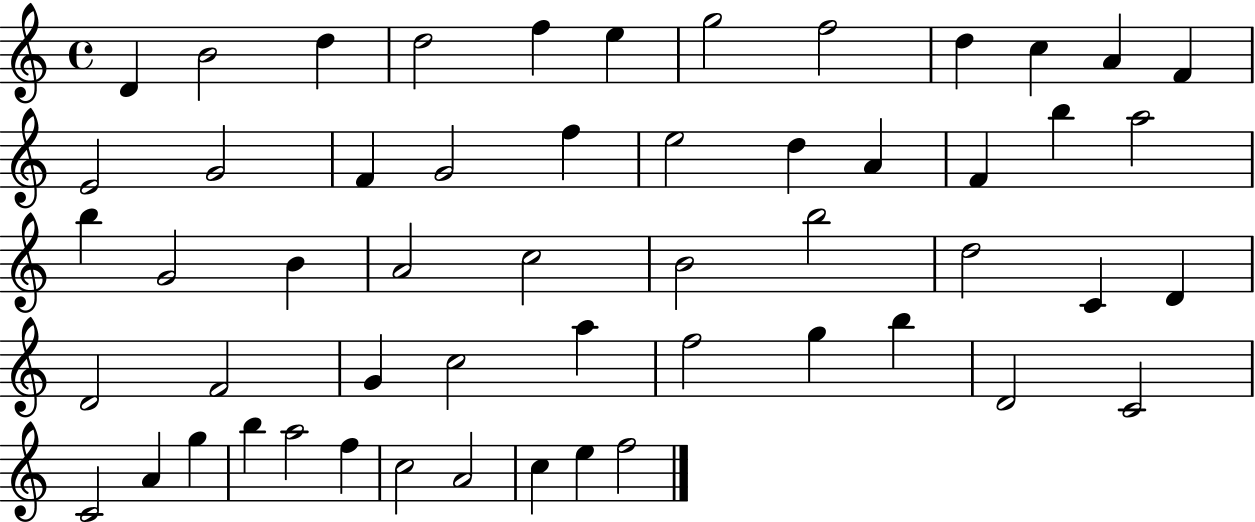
{
  \clef treble
  \time 4/4
  \defaultTimeSignature
  \key c \major
  d'4 b'2 d''4 | d''2 f''4 e''4 | g''2 f''2 | d''4 c''4 a'4 f'4 | \break e'2 g'2 | f'4 g'2 f''4 | e''2 d''4 a'4 | f'4 b''4 a''2 | \break b''4 g'2 b'4 | a'2 c''2 | b'2 b''2 | d''2 c'4 d'4 | \break d'2 f'2 | g'4 c''2 a''4 | f''2 g''4 b''4 | d'2 c'2 | \break c'2 a'4 g''4 | b''4 a''2 f''4 | c''2 a'2 | c''4 e''4 f''2 | \break \bar "|."
}